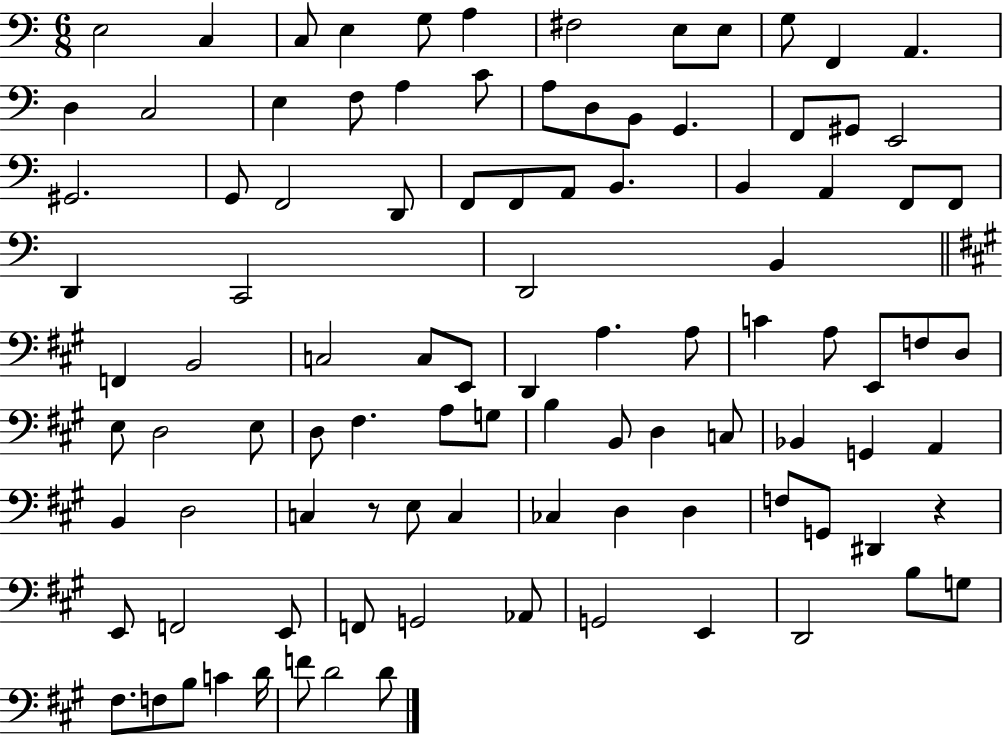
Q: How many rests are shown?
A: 2